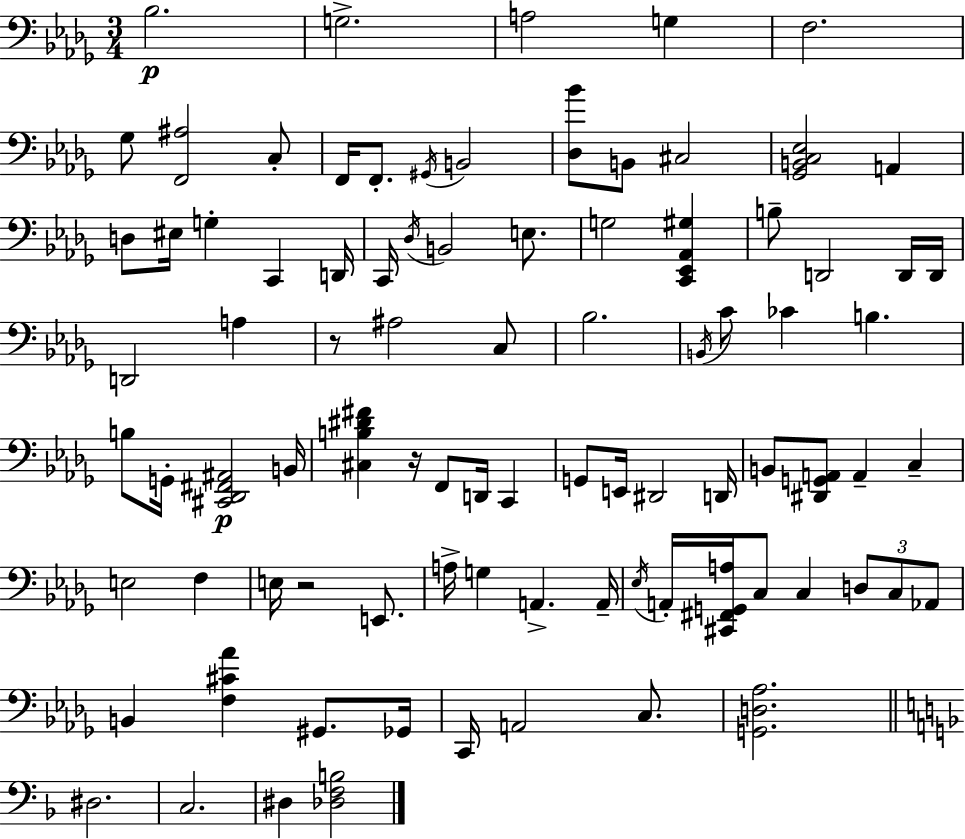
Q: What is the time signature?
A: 3/4